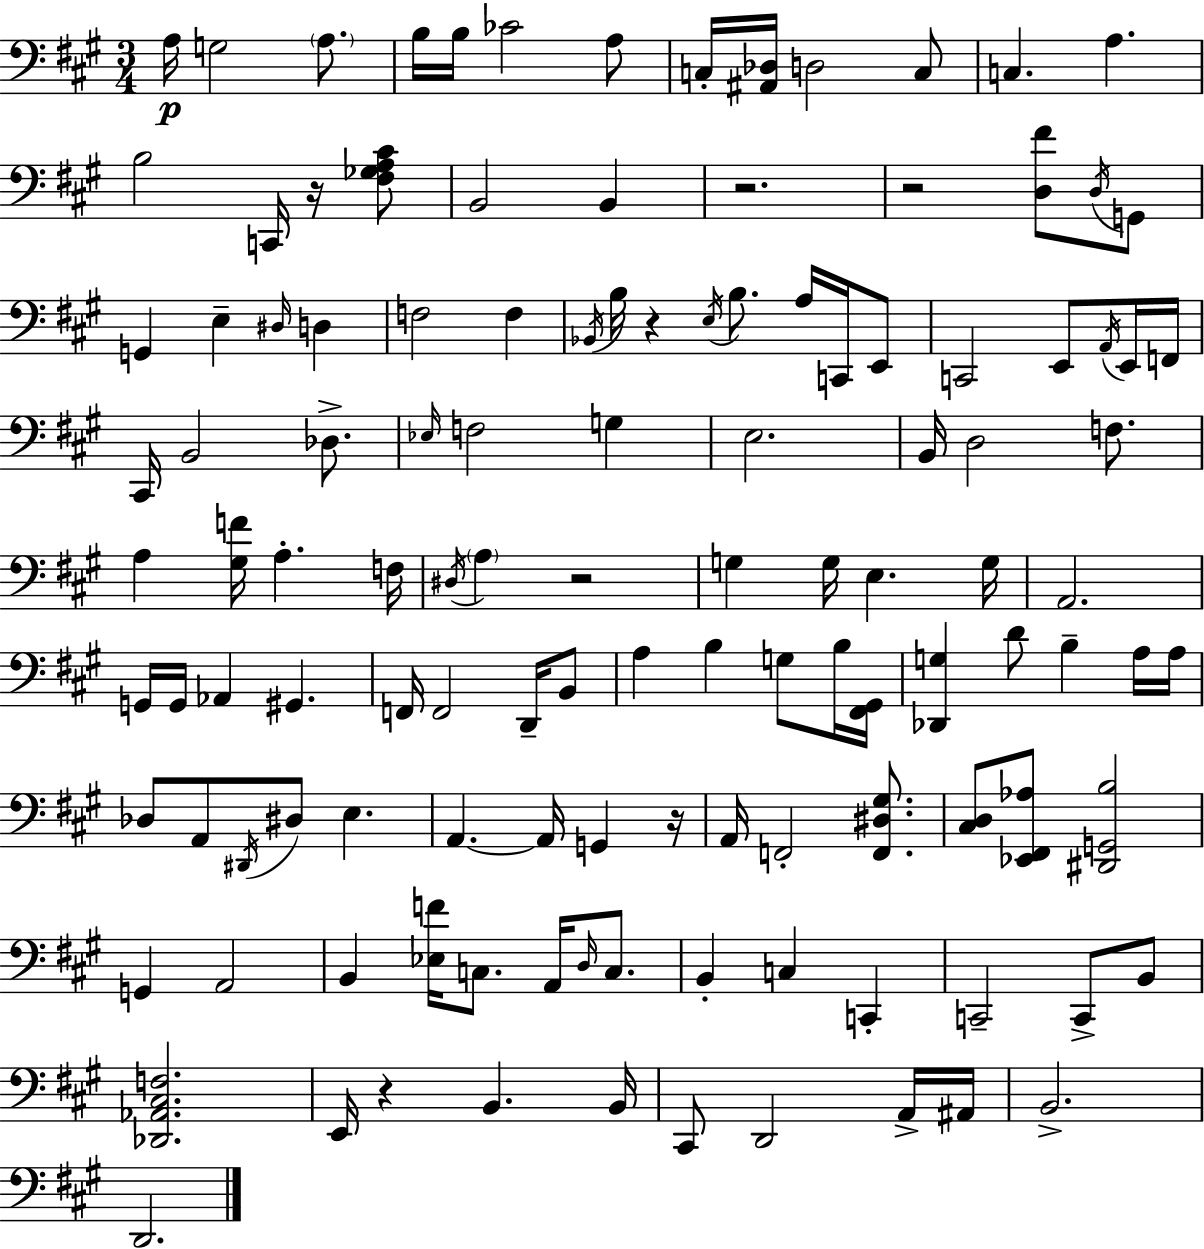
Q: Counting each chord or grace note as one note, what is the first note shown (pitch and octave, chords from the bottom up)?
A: A3